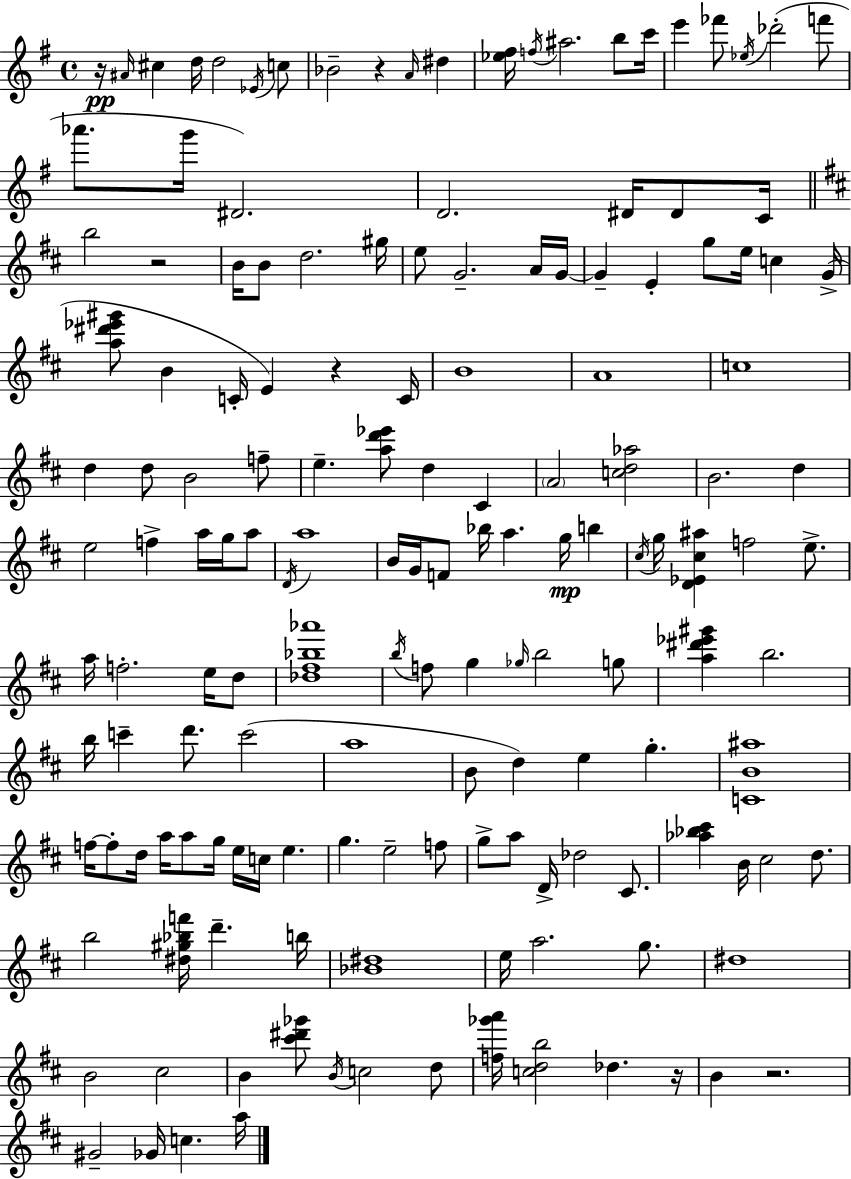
R/s {A#4/s} C#5/q D5/s D5/h {Eb4/s} C5/e Bb4/h R/q {A4/s} D#5/q [Eb5,F#5]/s {F5/s} A#5/h. B5/e C6/s E6/q Fb6/e {Eb5/s} Db6/h F6/e Ab6/e. G6/s D#4/h. D4/h. D#4/s D#4/e C4/s B5/h R/h B4/s B4/e D5/h. G#5/s E5/e G4/h. A4/s G4/s G4/q E4/q G5/e E5/s C5/q G4/s [A5,D#6,Eb6,G#6]/e B4/q C4/s E4/q R/q C4/s B4/w A4/w C5/w D5/q D5/e B4/h F5/e E5/q. [A5,D6,Eb6]/e D5/q C#4/q A4/h [C5,D5,Ab5]/h B4/h. D5/q E5/h F5/q A5/s G5/s A5/e {D4/s} A5/w B4/s G4/s F4/e Bb5/s A5/q. G5/s B5/q {C#5/s} G5/s [D4,Eb4,C#5,A#5]/q F5/h E5/e. A5/s F5/h. E5/s D5/e [Db5,F#5,Bb5,Ab6]/w {B5/s} F5/e G5/q {Gb5/s} B5/h G5/e [A5,D#6,Eb6,G#6]/q B5/h. B5/s C6/q D6/e. C6/h A5/w B4/e D5/q E5/q G5/q. [C4,B4,A#5]/w F5/s F5/e D5/s A5/s A5/e G5/s E5/s C5/s E5/q. G5/q. E5/h F5/e G5/e A5/e D4/s Db5/h C#4/e. [Ab5,Bb5,C#6]/q B4/s C#5/h D5/e. B5/h [D#5,G#5,Bb5,F6]/s D6/q. B5/s [Bb4,D#5]/w E5/s A5/h. G5/e. D#5/w B4/h C#5/h B4/q [C#6,D#6,Gb6]/e {B4/s} C5/h D5/e [F5,Gb6,A6]/s [C5,D5,B5]/h Db5/q. R/s B4/q R/h. G#4/h Gb4/s C5/q. A5/s